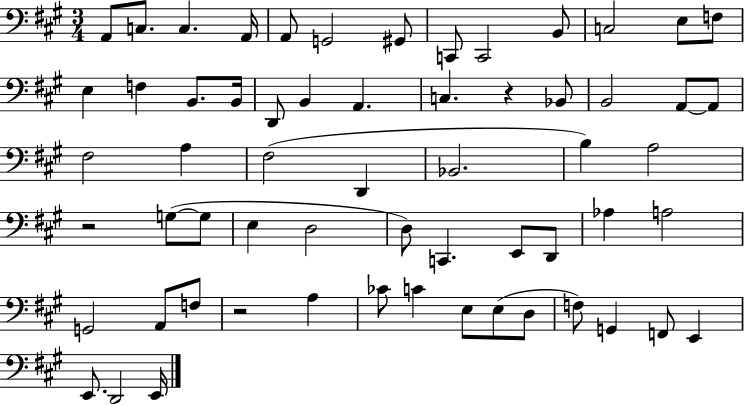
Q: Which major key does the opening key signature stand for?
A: A major